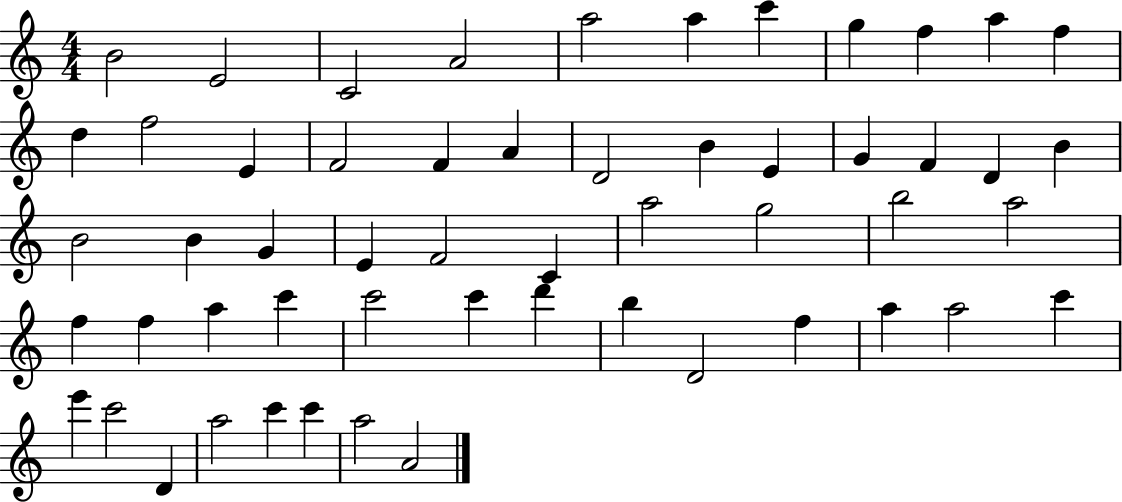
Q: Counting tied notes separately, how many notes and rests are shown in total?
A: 55